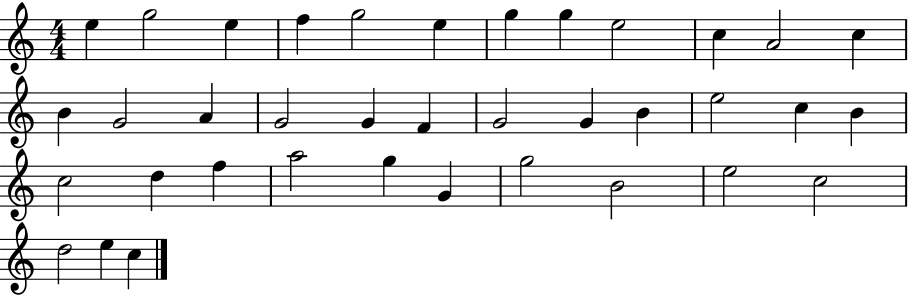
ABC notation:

X:1
T:
M:4/4
L:1/8
K:C
e2 g4 e2 | f2 g4 e2 | g2 g2 e4 | c2 A4 c2 |
B2 G4 A2 | G4 G2 F2 | G4 G2 B2 | e4 c2 B2 |
c4 d2 f2 | a4 g2 G2 | g4 B4 | e4 c4 |
d4 e2 c2 |]